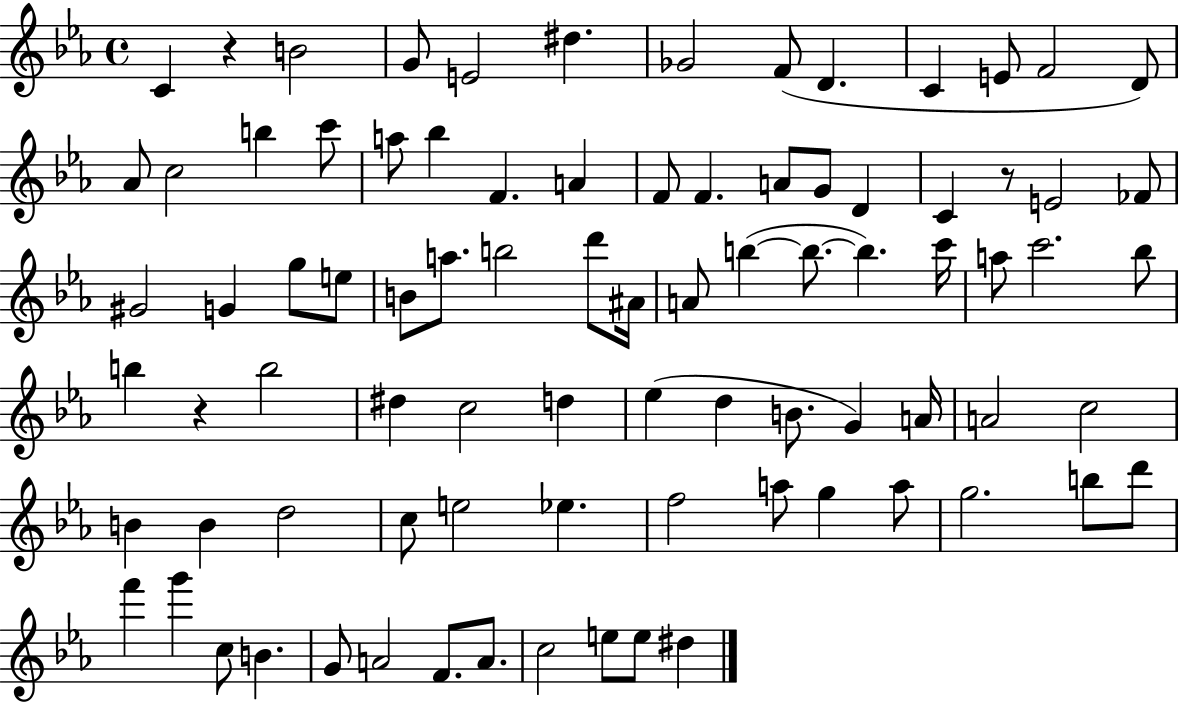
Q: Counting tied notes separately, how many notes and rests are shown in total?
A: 85